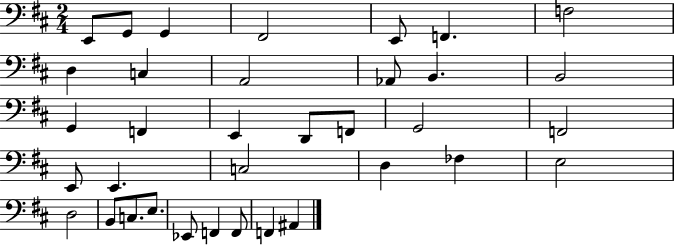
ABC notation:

X:1
T:
M:2/4
L:1/8
K:D clef=bass
E,, G,, G,,2 | F,,4 | E,, =F,,3 | =F,4 |
D,2 =C,2 | A,,4 | _A,, B,,3 | B,,4 |
G,,2 =F,,2 | E,,2 D,, =F,, | G,,4 | =F,,4 |
E,, E,,3 | =C,4 | D,2 _F,2 | E,4 |
D,4 | B,, =C,3/2 E,3/2 | _E,, =F,,2 =F,, | =F,,2 ^A,,2 |]